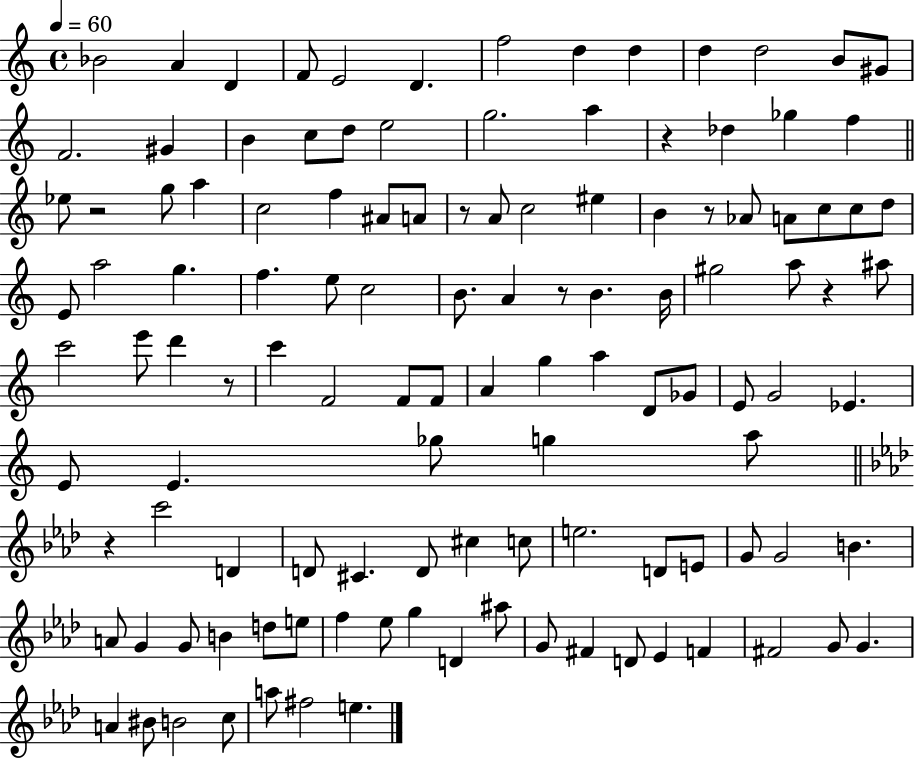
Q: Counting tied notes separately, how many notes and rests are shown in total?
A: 120